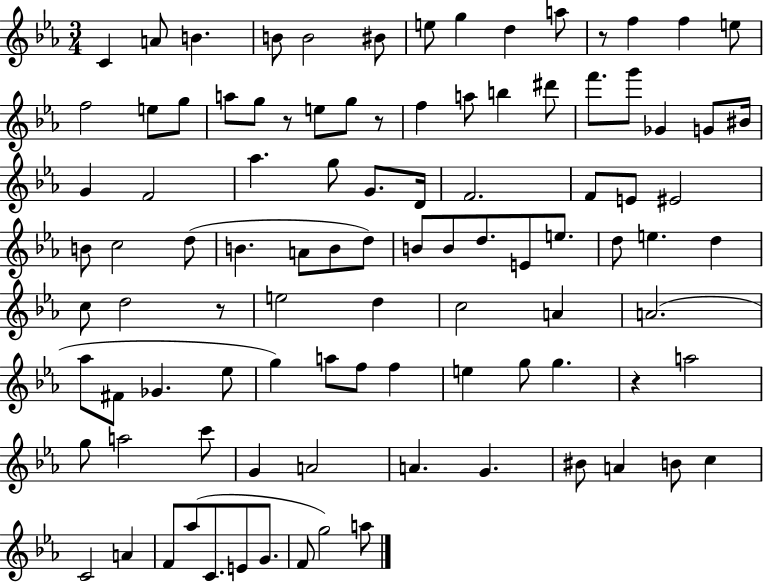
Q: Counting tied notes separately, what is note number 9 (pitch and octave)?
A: D5